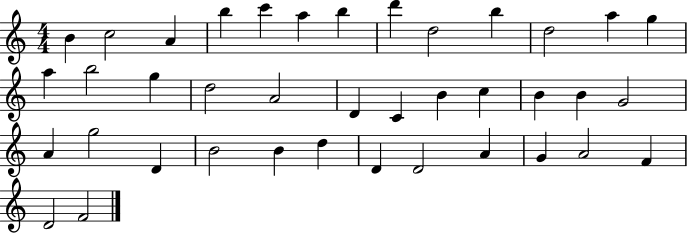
{
  \clef treble
  \numericTimeSignature
  \time 4/4
  \key c \major
  b'4 c''2 a'4 | b''4 c'''4 a''4 b''4 | d'''4 d''2 b''4 | d''2 a''4 g''4 | \break a''4 b''2 g''4 | d''2 a'2 | d'4 c'4 b'4 c''4 | b'4 b'4 g'2 | \break a'4 g''2 d'4 | b'2 b'4 d''4 | d'4 d'2 a'4 | g'4 a'2 f'4 | \break d'2 f'2 | \bar "|."
}